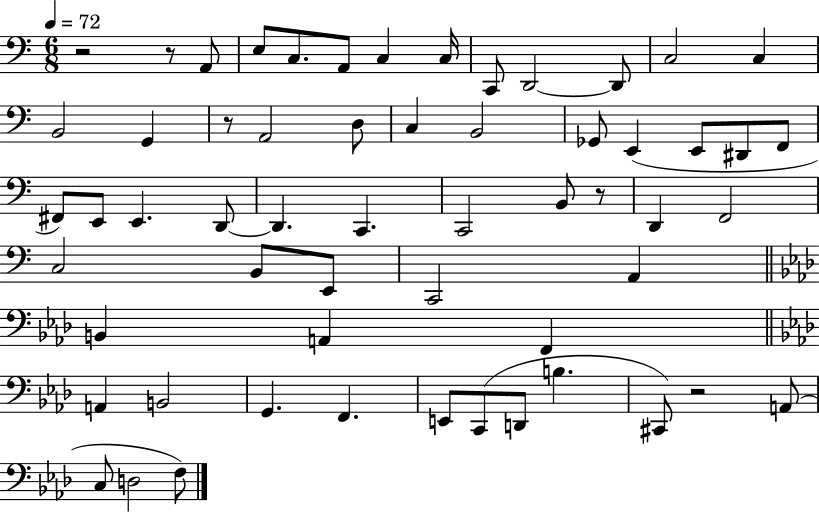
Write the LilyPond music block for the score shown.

{
  \clef bass
  \numericTimeSignature
  \time 6/8
  \key c \major
  \tempo 4 = 72
  r2 r8 a,8 | e8 c8. a,8 c4 c16 | c,8 d,2~ d,8 | c2 c4 | \break b,2 g,4 | r8 a,2 d8 | c4 b,2 | ges,8 e,4( e,8 dis,8 f,8 | \break fis,8) e,8 e,4. d,8~ | d,4. c,4. | c,2 b,8 r8 | d,4 f,2 | \break c2 b,8 e,8 | c,2 a,4 | \bar "||" \break \key f \minor b,4 a,4 f,4 | \bar "||" \break \key f \minor a,4 b,2 | g,4. f,4. | e,8 c,8( d,8 b4. | cis,8) r2 a,8( | \break c8 d2 f8) | \bar "|."
}